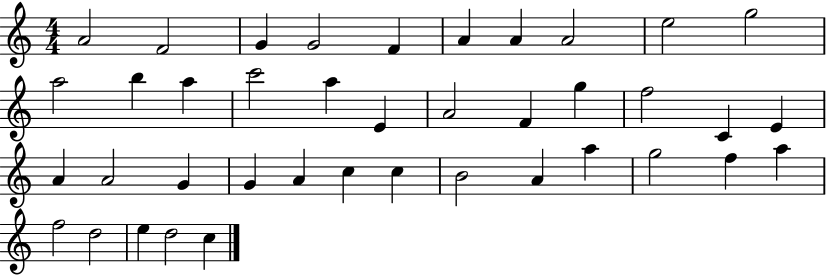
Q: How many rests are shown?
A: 0